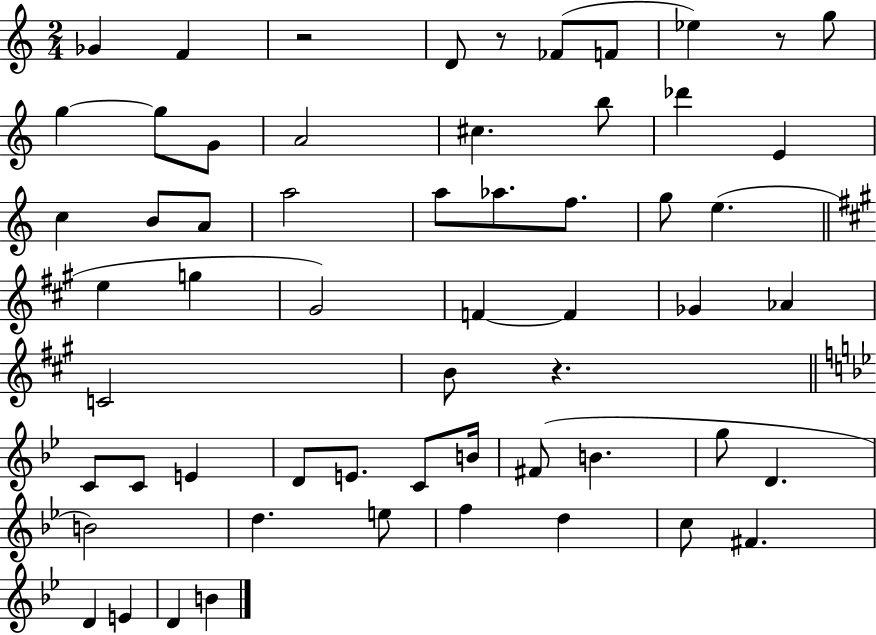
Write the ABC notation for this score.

X:1
T:
M:2/4
L:1/8
K:C
_G2 F2 | z4 | D z (_F =F | _e2) z g |
g2- g G | A4 | ^c3 b | _d'2 E2 |
c2 B A | a4 | a _a3/2 f3/2 | g (e3 ||
K:A
e2 =g2 | G4) | =F2- =F2 | _G2 _A2 |
=C4 | B z3 ||
K:Bb
C C =E2 | D =E3/2 C =B/2 | (^F =B3 | g D3 |
=B4) | d3 =e | f2 d2 | c ^F3 |
D2 =E2 | D2 =B2 |]